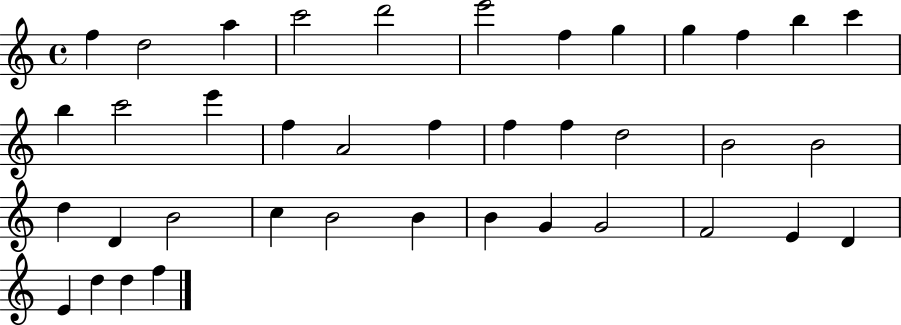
{
  \clef treble
  \time 4/4
  \defaultTimeSignature
  \key c \major
  f''4 d''2 a''4 | c'''2 d'''2 | e'''2 f''4 g''4 | g''4 f''4 b''4 c'''4 | \break b''4 c'''2 e'''4 | f''4 a'2 f''4 | f''4 f''4 d''2 | b'2 b'2 | \break d''4 d'4 b'2 | c''4 b'2 b'4 | b'4 g'4 g'2 | f'2 e'4 d'4 | \break e'4 d''4 d''4 f''4 | \bar "|."
}